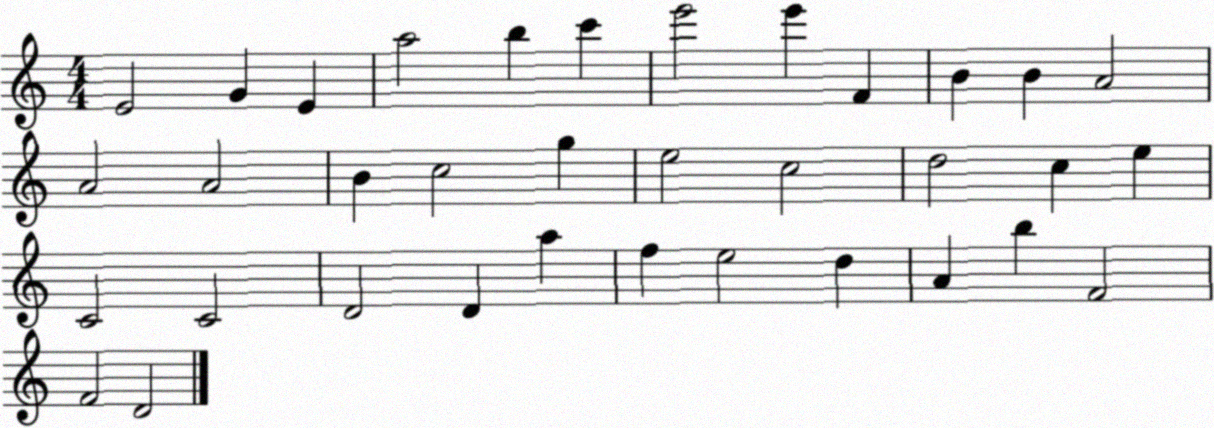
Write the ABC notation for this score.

X:1
T:
M:4/4
L:1/8
K:C
E4 G2 E2 | a4 b2 c'2 | e'4 e'2 F2 | B2 B2 A4 |
A4 A4 | B2 c4 g2 | e4 c4 | d4 c2 e2 |
C4 C4 | D4 D2 a2 | f2 e4 d2 | A2 b2 F4 |
F4 D4 |]